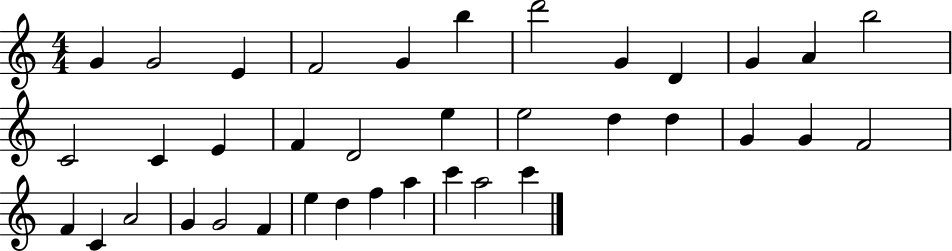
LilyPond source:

{
  \clef treble
  \numericTimeSignature
  \time 4/4
  \key c \major
  g'4 g'2 e'4 | f'2 g'4 b''4 | d'''2 g'4 d'4 | g'4 a'4 b''2 | \break c'2 c'4 e'4 | f'4 d'2 e''4 | e''2 d''4 d''4 | g'4 g'4 f'2 | \break f'4 c'4 a'2 | g'4 g'2 f'4 | e''4 d''4 f''4 a''4 | c'''4 a''2 c'''4 | \break \bar "|."
}